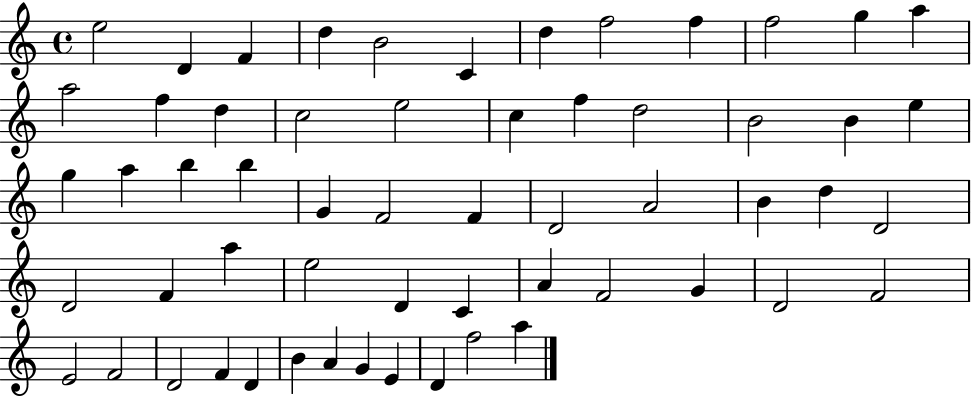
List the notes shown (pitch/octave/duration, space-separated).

E5/h D4/q F4/q D5/q B4/h C4/q D5/q F5/h F5/q F5/h G5/q A5/q A5/h F5/q D5/q C5/h E5/h C5/q F5/q D5/h B4/h B4/q E5/q G5/q A5/q B5/q B5/q G4/q F4/h F4/q D4/h A4/h B4/q D5/q D4/h D4/h F4/q A5/q E5/h D4/q C4/q A4/q F4/h G4/q D4/h F4/h E4/h F4/h D4/h F4/q D4/q B4/q A4/q G4/q E4/q D4/q F5/h A5/q